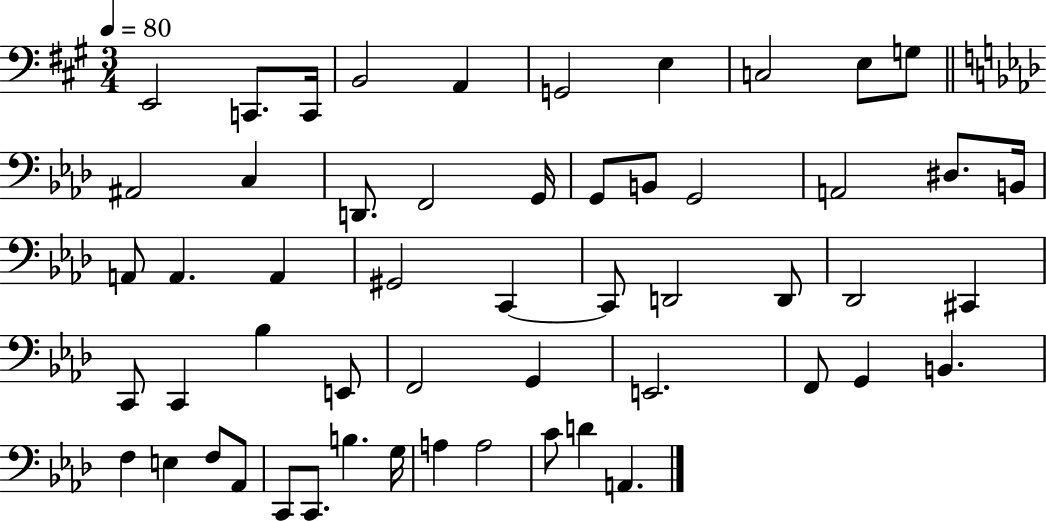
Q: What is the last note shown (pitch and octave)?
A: A2